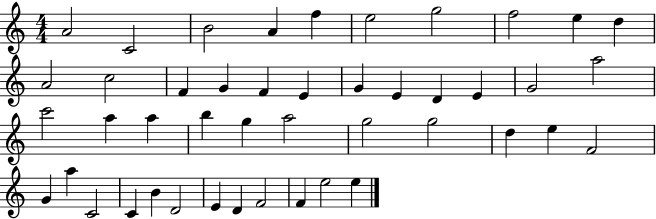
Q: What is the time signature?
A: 4/4